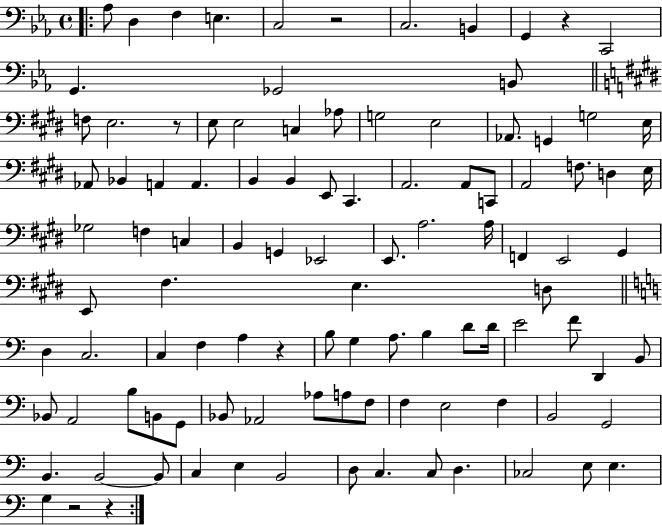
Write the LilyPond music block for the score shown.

{
  \clef bass
  \time 4/4
  \defaultTimeSignature
  \key ees \major
  \repeat volta 2 { \bar ".|:" aes8 d4 f4 e4. | c2 r2 | c2. b,4 | g,4 r4 c,2 | \break g,4. ges,2 b,8 | \bar "||" \break \key e \major f8 e2. r8 | e8 e2 c4 aes8 | g2 e2 | aes,8. g,4 g2 e16 | \break aes,8 bes,4 a,4 a,4. | b,4 b,4 e,8 cis,4. | a,2. a,8 c,8 | a,2 f8. d4 e16 | \break ges2 f4 c4 | b,4 g,4 ees,2 | e,8. a2. a16 | f,4 e,2 gis,4 | \break e,8 fis4. e4. d8 | \bar "||" \break \key c \major d4 c2. | c4 f4 a4 r4 | b8 g4 a8. b4 d'8 d'16 | e'2 f'8 d,4 b,8 | \break bes,8 a,2 b8 b,8 g,8 | bes,8 aes,2 aes8 a8 f8 | f4 e2 f4 | b,2 g,2 | \break b,4. b,2~ b,8 | c4 e4 b,2 | d8 c4. c8 d4. | ces2 e8 e4. | \break g4 r2 r4 | }
}